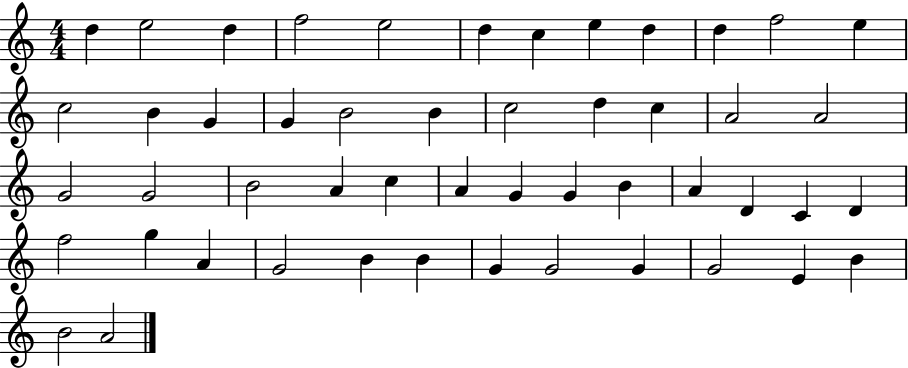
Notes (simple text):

D5/q E5/h D5/q F5/h E5/h D5/q C5/q E5/q D5/q D5/q F5/h E5/q C5/h B4/q G4/q G4/q B4/h B4/q C5/h D5/q C5/q A4/h A4/h G4/h G4/h B4/h A4/q C5/q A4/q G4/q G4/q B4/q A4/q D4/q C4/q D4/q F5/h G5/q A4/q G4/h B4/q B4/q G4/q G4/h G4/q G4/h E4/q B4/q B4/h A4/h